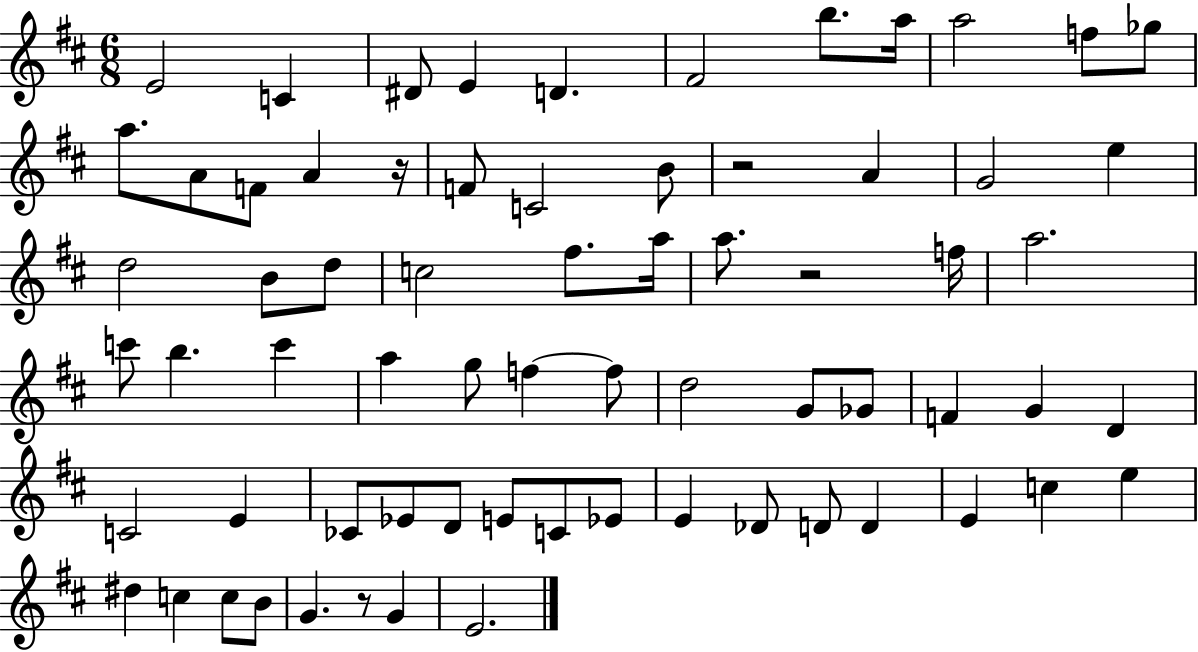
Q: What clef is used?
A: treble